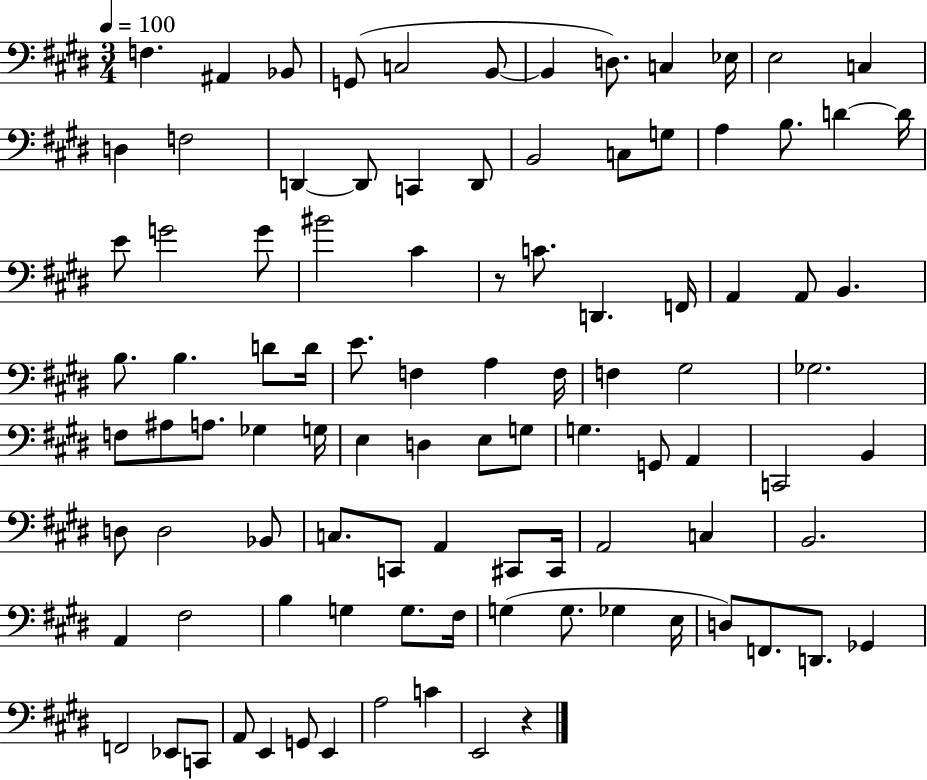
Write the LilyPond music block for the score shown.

{
  \clef bass
  \numericTimeSignature
  \time 3/4
  \key e \major
  \tempo 4 = 100
  f4. ais,4 bes,8 | g,8( c2 b,8~ | b,4 d8.) c4 ees16 | e2 c4 | \break d4 f2 | d,4~ d,8 c,4 d,8 | b,2 c8 g8 | a4 b8. d'4~ d'16 | \break e'8 g'2 g'8 | bis'2 cis'4 | r8 c'8. d,4. f,16 | a,4 a,8 b,4. | \break b8. b4. d'8 d'16 | e'8. f4 a4 f16 | f4 gis2 | ges2. | \break f8 ais8 a8. ges4 g16 | e4 d4 e8 g8 | g4. g,8 a,4 | c,2 b,4 | \break d8 d2 bes,8 | c8. c,8 a,4 cis,8 cis,16 | a,2 c4 | b,2. | \break a,4 fis2 | b4 g4 g8. fis16 | g4( g8. ges4 e16 | d8) f,8. d,8. ges,4 | \break f,2 ees,8 c,8 | a,8 e,4 g,8 e,4 | a2 c'4 | e,2 r4 | \break \bar "|."
}